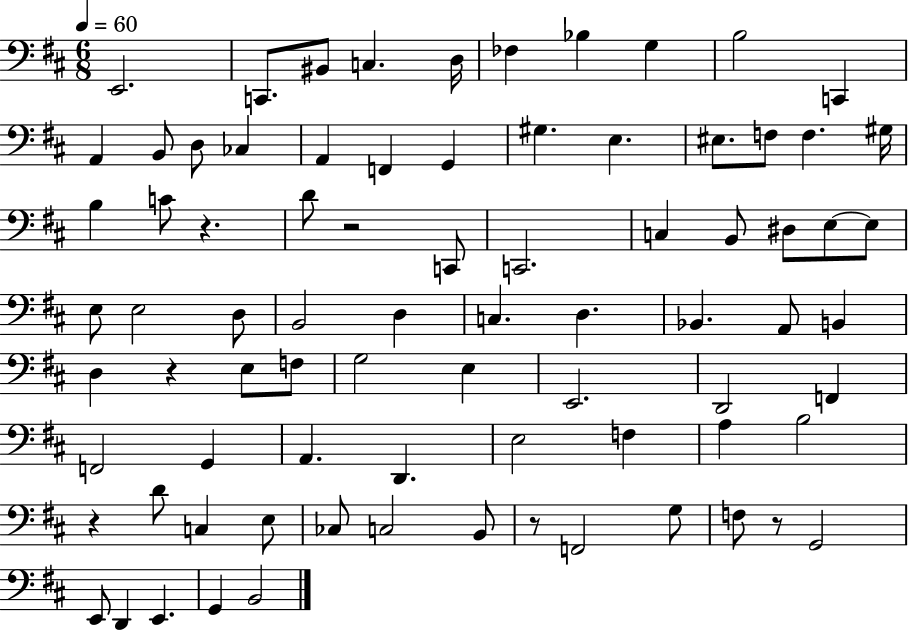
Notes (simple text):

E2/h. C2/e. B#2/e C3/q. D3/s Fb3/q Bb3/q G3/q B3/h C2/q A2/q B2/e D3/e Cb3/q A2/q F2/q G2/q G#3/q. E3/q. E#3/e. F3/e F3/q. G#3/s B3/q C4/e R/q. D4/e R/h C2/e C2/h. C3/q B2/e D#3/e E3/e E3/e E3/e E3/h D3/e B2/h D3/q C3/q. D3/q. Bb2/q. A2/e B2/q D3/q R/q E3/e F3/e G3/h E3/q E2/h. D2/h F2/q F2/h G2/q A2/q. D2/q. E3/h F3/q A3/q B3/h R/q D4/e C3/q E3/e Cb3/e C3/h B2/e R/e F2/h G3/e F3/e R/e G2/h E2/e D2/q E2/q. G2/q B2/h